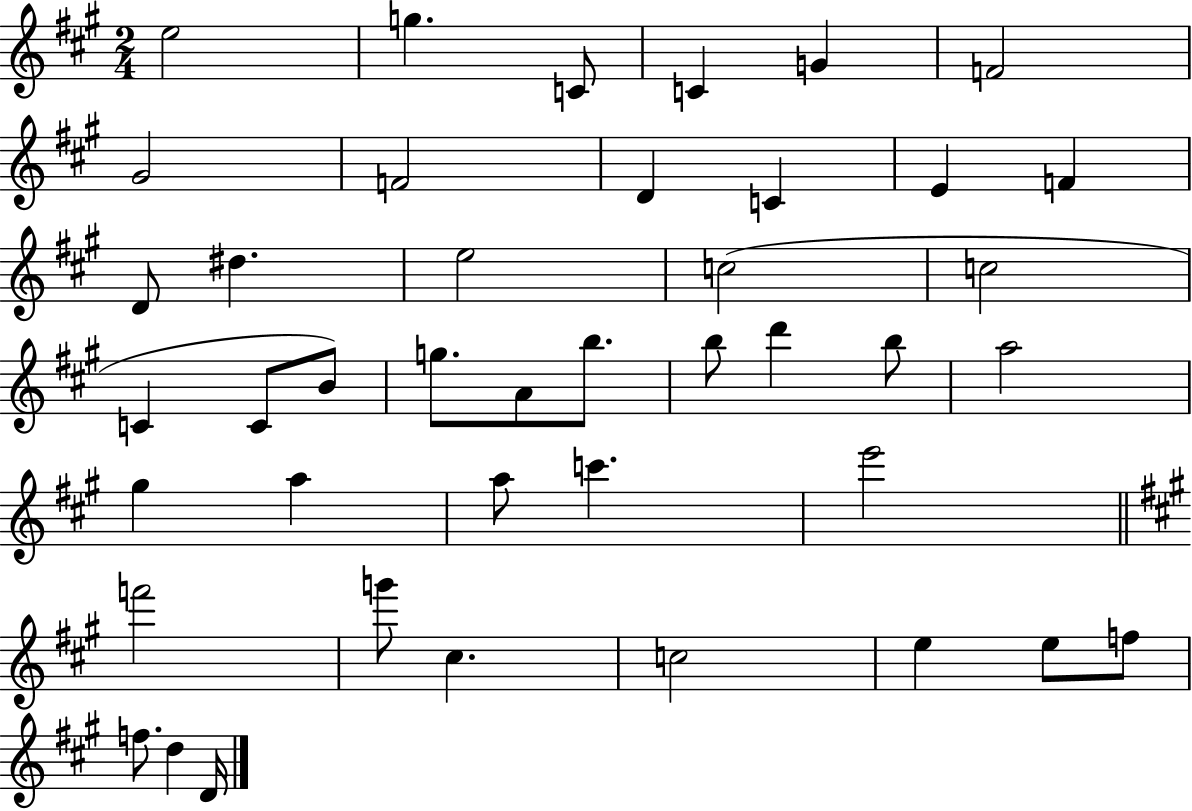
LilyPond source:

{
  \clef treble
  \numericTimeSignature
  \time 2/4
  \key a \major
  e''2 | g''4. c'8 | c'4 g'4 | f'2 | \break gis'2 | f'2 | d'4 c'4 | e'4 f'4 | \break d'8 dis''4. | e''2 | c''2( | c''2 | \break c'4 c'8 b'8) | g''8. a'8 b''8. | b''8 d'''4 b''8 | a''2 | \break gis''4 a''4 | a''8 c'''4. | e'''2 | \bar "||" \break \key a \major f'''2 | g'''8 cis''4. | c''2 | e''4 e''8 f''8 | \break f''8. d''4 d'16 | \bar "|."
}